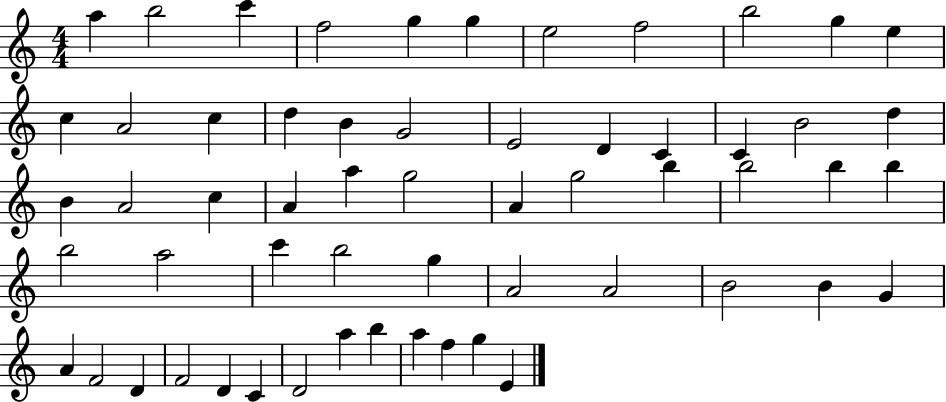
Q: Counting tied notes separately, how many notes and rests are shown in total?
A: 58